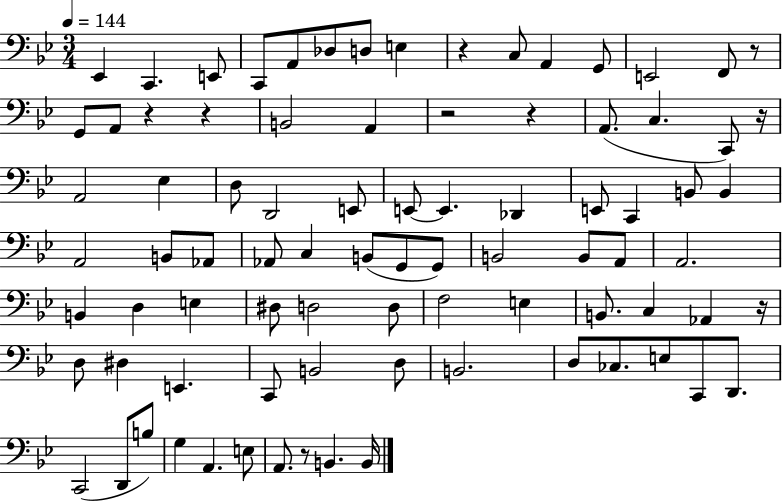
Eb2/q C2/q. E2/e C2/e A2/e Db3/e D3/e E3/q R/q C3/e A2/q G2/e E2/h F2/e R/e G2/e A2/e R/q R/q B2/h A2/q R/h R/q A2/e. C3/q. C2/e R/s A2/h Eb3/q D3/e D2/h E2/e E2/e E2/q. Db2/q E2/e C2/q B2/e B2/q A2/h B2/e Ab2/e Ab2/e C3/q B2/e G2/e G2/e B2/h B2/e A2/e A2/h. B2/q D3/q E3/q D#3/e D3/h D3/e F3/h E3/q B2/e. C3/q Ab2/q R/s D3/e D#3/q E2/q. C2/e B2/h D3/e B2/h. D3/e Cb3/e. E3/e C2/e D2/e. C2/h D2/e B3/e G3/q A2/q. E3/e A2/e. R/e B2/q. B2/s